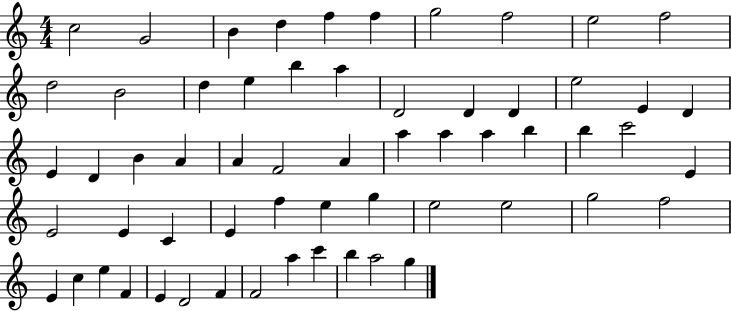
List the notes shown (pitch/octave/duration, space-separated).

C5/h G4/h B4/q D5/q F5/q F5/q G5/h F5/h E5/h F5/h D5/h B4/h D5/q E5/q B5/q A5/q D4/h D4/q D4/q E5/h E4/q D4/q E4/q D4/q B4/q A4/q A4/q F4/h A4/q A5/q A5/q A5/q B5/q B5/q C6/h E4/q E4/h E4/q C4/q E4/q F5/q E5/q G5/q E5/h E5/h G5/h F5/h E4/q C5/q E5/q F4/q E4/q D4/h F4/q F4/h A5/q C6/q B5/q A5/h G5/q